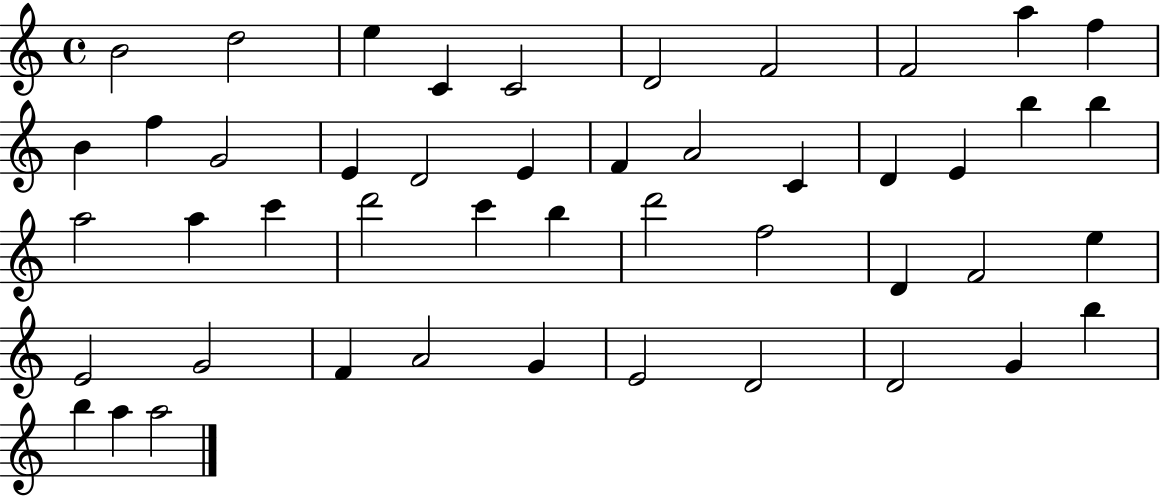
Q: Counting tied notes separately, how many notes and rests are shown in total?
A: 47